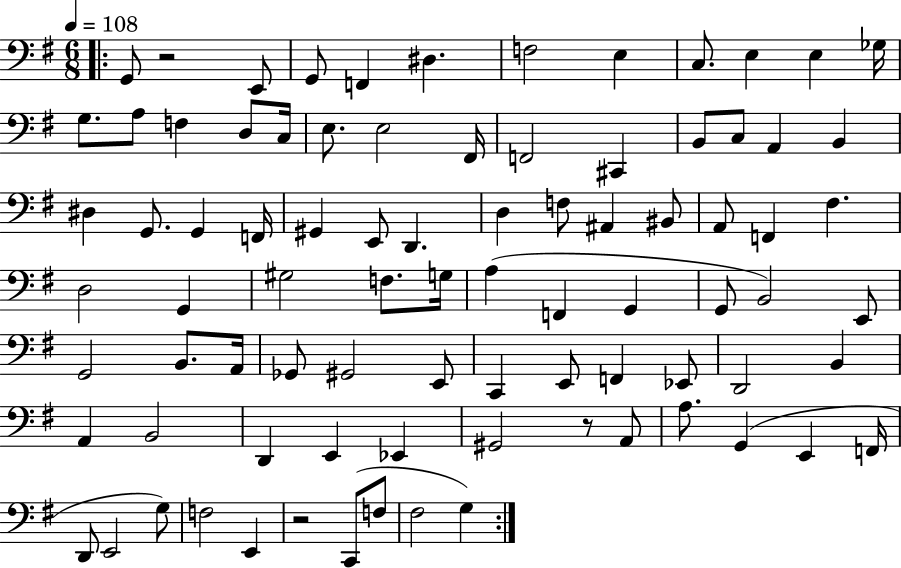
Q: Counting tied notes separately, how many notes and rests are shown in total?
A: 85